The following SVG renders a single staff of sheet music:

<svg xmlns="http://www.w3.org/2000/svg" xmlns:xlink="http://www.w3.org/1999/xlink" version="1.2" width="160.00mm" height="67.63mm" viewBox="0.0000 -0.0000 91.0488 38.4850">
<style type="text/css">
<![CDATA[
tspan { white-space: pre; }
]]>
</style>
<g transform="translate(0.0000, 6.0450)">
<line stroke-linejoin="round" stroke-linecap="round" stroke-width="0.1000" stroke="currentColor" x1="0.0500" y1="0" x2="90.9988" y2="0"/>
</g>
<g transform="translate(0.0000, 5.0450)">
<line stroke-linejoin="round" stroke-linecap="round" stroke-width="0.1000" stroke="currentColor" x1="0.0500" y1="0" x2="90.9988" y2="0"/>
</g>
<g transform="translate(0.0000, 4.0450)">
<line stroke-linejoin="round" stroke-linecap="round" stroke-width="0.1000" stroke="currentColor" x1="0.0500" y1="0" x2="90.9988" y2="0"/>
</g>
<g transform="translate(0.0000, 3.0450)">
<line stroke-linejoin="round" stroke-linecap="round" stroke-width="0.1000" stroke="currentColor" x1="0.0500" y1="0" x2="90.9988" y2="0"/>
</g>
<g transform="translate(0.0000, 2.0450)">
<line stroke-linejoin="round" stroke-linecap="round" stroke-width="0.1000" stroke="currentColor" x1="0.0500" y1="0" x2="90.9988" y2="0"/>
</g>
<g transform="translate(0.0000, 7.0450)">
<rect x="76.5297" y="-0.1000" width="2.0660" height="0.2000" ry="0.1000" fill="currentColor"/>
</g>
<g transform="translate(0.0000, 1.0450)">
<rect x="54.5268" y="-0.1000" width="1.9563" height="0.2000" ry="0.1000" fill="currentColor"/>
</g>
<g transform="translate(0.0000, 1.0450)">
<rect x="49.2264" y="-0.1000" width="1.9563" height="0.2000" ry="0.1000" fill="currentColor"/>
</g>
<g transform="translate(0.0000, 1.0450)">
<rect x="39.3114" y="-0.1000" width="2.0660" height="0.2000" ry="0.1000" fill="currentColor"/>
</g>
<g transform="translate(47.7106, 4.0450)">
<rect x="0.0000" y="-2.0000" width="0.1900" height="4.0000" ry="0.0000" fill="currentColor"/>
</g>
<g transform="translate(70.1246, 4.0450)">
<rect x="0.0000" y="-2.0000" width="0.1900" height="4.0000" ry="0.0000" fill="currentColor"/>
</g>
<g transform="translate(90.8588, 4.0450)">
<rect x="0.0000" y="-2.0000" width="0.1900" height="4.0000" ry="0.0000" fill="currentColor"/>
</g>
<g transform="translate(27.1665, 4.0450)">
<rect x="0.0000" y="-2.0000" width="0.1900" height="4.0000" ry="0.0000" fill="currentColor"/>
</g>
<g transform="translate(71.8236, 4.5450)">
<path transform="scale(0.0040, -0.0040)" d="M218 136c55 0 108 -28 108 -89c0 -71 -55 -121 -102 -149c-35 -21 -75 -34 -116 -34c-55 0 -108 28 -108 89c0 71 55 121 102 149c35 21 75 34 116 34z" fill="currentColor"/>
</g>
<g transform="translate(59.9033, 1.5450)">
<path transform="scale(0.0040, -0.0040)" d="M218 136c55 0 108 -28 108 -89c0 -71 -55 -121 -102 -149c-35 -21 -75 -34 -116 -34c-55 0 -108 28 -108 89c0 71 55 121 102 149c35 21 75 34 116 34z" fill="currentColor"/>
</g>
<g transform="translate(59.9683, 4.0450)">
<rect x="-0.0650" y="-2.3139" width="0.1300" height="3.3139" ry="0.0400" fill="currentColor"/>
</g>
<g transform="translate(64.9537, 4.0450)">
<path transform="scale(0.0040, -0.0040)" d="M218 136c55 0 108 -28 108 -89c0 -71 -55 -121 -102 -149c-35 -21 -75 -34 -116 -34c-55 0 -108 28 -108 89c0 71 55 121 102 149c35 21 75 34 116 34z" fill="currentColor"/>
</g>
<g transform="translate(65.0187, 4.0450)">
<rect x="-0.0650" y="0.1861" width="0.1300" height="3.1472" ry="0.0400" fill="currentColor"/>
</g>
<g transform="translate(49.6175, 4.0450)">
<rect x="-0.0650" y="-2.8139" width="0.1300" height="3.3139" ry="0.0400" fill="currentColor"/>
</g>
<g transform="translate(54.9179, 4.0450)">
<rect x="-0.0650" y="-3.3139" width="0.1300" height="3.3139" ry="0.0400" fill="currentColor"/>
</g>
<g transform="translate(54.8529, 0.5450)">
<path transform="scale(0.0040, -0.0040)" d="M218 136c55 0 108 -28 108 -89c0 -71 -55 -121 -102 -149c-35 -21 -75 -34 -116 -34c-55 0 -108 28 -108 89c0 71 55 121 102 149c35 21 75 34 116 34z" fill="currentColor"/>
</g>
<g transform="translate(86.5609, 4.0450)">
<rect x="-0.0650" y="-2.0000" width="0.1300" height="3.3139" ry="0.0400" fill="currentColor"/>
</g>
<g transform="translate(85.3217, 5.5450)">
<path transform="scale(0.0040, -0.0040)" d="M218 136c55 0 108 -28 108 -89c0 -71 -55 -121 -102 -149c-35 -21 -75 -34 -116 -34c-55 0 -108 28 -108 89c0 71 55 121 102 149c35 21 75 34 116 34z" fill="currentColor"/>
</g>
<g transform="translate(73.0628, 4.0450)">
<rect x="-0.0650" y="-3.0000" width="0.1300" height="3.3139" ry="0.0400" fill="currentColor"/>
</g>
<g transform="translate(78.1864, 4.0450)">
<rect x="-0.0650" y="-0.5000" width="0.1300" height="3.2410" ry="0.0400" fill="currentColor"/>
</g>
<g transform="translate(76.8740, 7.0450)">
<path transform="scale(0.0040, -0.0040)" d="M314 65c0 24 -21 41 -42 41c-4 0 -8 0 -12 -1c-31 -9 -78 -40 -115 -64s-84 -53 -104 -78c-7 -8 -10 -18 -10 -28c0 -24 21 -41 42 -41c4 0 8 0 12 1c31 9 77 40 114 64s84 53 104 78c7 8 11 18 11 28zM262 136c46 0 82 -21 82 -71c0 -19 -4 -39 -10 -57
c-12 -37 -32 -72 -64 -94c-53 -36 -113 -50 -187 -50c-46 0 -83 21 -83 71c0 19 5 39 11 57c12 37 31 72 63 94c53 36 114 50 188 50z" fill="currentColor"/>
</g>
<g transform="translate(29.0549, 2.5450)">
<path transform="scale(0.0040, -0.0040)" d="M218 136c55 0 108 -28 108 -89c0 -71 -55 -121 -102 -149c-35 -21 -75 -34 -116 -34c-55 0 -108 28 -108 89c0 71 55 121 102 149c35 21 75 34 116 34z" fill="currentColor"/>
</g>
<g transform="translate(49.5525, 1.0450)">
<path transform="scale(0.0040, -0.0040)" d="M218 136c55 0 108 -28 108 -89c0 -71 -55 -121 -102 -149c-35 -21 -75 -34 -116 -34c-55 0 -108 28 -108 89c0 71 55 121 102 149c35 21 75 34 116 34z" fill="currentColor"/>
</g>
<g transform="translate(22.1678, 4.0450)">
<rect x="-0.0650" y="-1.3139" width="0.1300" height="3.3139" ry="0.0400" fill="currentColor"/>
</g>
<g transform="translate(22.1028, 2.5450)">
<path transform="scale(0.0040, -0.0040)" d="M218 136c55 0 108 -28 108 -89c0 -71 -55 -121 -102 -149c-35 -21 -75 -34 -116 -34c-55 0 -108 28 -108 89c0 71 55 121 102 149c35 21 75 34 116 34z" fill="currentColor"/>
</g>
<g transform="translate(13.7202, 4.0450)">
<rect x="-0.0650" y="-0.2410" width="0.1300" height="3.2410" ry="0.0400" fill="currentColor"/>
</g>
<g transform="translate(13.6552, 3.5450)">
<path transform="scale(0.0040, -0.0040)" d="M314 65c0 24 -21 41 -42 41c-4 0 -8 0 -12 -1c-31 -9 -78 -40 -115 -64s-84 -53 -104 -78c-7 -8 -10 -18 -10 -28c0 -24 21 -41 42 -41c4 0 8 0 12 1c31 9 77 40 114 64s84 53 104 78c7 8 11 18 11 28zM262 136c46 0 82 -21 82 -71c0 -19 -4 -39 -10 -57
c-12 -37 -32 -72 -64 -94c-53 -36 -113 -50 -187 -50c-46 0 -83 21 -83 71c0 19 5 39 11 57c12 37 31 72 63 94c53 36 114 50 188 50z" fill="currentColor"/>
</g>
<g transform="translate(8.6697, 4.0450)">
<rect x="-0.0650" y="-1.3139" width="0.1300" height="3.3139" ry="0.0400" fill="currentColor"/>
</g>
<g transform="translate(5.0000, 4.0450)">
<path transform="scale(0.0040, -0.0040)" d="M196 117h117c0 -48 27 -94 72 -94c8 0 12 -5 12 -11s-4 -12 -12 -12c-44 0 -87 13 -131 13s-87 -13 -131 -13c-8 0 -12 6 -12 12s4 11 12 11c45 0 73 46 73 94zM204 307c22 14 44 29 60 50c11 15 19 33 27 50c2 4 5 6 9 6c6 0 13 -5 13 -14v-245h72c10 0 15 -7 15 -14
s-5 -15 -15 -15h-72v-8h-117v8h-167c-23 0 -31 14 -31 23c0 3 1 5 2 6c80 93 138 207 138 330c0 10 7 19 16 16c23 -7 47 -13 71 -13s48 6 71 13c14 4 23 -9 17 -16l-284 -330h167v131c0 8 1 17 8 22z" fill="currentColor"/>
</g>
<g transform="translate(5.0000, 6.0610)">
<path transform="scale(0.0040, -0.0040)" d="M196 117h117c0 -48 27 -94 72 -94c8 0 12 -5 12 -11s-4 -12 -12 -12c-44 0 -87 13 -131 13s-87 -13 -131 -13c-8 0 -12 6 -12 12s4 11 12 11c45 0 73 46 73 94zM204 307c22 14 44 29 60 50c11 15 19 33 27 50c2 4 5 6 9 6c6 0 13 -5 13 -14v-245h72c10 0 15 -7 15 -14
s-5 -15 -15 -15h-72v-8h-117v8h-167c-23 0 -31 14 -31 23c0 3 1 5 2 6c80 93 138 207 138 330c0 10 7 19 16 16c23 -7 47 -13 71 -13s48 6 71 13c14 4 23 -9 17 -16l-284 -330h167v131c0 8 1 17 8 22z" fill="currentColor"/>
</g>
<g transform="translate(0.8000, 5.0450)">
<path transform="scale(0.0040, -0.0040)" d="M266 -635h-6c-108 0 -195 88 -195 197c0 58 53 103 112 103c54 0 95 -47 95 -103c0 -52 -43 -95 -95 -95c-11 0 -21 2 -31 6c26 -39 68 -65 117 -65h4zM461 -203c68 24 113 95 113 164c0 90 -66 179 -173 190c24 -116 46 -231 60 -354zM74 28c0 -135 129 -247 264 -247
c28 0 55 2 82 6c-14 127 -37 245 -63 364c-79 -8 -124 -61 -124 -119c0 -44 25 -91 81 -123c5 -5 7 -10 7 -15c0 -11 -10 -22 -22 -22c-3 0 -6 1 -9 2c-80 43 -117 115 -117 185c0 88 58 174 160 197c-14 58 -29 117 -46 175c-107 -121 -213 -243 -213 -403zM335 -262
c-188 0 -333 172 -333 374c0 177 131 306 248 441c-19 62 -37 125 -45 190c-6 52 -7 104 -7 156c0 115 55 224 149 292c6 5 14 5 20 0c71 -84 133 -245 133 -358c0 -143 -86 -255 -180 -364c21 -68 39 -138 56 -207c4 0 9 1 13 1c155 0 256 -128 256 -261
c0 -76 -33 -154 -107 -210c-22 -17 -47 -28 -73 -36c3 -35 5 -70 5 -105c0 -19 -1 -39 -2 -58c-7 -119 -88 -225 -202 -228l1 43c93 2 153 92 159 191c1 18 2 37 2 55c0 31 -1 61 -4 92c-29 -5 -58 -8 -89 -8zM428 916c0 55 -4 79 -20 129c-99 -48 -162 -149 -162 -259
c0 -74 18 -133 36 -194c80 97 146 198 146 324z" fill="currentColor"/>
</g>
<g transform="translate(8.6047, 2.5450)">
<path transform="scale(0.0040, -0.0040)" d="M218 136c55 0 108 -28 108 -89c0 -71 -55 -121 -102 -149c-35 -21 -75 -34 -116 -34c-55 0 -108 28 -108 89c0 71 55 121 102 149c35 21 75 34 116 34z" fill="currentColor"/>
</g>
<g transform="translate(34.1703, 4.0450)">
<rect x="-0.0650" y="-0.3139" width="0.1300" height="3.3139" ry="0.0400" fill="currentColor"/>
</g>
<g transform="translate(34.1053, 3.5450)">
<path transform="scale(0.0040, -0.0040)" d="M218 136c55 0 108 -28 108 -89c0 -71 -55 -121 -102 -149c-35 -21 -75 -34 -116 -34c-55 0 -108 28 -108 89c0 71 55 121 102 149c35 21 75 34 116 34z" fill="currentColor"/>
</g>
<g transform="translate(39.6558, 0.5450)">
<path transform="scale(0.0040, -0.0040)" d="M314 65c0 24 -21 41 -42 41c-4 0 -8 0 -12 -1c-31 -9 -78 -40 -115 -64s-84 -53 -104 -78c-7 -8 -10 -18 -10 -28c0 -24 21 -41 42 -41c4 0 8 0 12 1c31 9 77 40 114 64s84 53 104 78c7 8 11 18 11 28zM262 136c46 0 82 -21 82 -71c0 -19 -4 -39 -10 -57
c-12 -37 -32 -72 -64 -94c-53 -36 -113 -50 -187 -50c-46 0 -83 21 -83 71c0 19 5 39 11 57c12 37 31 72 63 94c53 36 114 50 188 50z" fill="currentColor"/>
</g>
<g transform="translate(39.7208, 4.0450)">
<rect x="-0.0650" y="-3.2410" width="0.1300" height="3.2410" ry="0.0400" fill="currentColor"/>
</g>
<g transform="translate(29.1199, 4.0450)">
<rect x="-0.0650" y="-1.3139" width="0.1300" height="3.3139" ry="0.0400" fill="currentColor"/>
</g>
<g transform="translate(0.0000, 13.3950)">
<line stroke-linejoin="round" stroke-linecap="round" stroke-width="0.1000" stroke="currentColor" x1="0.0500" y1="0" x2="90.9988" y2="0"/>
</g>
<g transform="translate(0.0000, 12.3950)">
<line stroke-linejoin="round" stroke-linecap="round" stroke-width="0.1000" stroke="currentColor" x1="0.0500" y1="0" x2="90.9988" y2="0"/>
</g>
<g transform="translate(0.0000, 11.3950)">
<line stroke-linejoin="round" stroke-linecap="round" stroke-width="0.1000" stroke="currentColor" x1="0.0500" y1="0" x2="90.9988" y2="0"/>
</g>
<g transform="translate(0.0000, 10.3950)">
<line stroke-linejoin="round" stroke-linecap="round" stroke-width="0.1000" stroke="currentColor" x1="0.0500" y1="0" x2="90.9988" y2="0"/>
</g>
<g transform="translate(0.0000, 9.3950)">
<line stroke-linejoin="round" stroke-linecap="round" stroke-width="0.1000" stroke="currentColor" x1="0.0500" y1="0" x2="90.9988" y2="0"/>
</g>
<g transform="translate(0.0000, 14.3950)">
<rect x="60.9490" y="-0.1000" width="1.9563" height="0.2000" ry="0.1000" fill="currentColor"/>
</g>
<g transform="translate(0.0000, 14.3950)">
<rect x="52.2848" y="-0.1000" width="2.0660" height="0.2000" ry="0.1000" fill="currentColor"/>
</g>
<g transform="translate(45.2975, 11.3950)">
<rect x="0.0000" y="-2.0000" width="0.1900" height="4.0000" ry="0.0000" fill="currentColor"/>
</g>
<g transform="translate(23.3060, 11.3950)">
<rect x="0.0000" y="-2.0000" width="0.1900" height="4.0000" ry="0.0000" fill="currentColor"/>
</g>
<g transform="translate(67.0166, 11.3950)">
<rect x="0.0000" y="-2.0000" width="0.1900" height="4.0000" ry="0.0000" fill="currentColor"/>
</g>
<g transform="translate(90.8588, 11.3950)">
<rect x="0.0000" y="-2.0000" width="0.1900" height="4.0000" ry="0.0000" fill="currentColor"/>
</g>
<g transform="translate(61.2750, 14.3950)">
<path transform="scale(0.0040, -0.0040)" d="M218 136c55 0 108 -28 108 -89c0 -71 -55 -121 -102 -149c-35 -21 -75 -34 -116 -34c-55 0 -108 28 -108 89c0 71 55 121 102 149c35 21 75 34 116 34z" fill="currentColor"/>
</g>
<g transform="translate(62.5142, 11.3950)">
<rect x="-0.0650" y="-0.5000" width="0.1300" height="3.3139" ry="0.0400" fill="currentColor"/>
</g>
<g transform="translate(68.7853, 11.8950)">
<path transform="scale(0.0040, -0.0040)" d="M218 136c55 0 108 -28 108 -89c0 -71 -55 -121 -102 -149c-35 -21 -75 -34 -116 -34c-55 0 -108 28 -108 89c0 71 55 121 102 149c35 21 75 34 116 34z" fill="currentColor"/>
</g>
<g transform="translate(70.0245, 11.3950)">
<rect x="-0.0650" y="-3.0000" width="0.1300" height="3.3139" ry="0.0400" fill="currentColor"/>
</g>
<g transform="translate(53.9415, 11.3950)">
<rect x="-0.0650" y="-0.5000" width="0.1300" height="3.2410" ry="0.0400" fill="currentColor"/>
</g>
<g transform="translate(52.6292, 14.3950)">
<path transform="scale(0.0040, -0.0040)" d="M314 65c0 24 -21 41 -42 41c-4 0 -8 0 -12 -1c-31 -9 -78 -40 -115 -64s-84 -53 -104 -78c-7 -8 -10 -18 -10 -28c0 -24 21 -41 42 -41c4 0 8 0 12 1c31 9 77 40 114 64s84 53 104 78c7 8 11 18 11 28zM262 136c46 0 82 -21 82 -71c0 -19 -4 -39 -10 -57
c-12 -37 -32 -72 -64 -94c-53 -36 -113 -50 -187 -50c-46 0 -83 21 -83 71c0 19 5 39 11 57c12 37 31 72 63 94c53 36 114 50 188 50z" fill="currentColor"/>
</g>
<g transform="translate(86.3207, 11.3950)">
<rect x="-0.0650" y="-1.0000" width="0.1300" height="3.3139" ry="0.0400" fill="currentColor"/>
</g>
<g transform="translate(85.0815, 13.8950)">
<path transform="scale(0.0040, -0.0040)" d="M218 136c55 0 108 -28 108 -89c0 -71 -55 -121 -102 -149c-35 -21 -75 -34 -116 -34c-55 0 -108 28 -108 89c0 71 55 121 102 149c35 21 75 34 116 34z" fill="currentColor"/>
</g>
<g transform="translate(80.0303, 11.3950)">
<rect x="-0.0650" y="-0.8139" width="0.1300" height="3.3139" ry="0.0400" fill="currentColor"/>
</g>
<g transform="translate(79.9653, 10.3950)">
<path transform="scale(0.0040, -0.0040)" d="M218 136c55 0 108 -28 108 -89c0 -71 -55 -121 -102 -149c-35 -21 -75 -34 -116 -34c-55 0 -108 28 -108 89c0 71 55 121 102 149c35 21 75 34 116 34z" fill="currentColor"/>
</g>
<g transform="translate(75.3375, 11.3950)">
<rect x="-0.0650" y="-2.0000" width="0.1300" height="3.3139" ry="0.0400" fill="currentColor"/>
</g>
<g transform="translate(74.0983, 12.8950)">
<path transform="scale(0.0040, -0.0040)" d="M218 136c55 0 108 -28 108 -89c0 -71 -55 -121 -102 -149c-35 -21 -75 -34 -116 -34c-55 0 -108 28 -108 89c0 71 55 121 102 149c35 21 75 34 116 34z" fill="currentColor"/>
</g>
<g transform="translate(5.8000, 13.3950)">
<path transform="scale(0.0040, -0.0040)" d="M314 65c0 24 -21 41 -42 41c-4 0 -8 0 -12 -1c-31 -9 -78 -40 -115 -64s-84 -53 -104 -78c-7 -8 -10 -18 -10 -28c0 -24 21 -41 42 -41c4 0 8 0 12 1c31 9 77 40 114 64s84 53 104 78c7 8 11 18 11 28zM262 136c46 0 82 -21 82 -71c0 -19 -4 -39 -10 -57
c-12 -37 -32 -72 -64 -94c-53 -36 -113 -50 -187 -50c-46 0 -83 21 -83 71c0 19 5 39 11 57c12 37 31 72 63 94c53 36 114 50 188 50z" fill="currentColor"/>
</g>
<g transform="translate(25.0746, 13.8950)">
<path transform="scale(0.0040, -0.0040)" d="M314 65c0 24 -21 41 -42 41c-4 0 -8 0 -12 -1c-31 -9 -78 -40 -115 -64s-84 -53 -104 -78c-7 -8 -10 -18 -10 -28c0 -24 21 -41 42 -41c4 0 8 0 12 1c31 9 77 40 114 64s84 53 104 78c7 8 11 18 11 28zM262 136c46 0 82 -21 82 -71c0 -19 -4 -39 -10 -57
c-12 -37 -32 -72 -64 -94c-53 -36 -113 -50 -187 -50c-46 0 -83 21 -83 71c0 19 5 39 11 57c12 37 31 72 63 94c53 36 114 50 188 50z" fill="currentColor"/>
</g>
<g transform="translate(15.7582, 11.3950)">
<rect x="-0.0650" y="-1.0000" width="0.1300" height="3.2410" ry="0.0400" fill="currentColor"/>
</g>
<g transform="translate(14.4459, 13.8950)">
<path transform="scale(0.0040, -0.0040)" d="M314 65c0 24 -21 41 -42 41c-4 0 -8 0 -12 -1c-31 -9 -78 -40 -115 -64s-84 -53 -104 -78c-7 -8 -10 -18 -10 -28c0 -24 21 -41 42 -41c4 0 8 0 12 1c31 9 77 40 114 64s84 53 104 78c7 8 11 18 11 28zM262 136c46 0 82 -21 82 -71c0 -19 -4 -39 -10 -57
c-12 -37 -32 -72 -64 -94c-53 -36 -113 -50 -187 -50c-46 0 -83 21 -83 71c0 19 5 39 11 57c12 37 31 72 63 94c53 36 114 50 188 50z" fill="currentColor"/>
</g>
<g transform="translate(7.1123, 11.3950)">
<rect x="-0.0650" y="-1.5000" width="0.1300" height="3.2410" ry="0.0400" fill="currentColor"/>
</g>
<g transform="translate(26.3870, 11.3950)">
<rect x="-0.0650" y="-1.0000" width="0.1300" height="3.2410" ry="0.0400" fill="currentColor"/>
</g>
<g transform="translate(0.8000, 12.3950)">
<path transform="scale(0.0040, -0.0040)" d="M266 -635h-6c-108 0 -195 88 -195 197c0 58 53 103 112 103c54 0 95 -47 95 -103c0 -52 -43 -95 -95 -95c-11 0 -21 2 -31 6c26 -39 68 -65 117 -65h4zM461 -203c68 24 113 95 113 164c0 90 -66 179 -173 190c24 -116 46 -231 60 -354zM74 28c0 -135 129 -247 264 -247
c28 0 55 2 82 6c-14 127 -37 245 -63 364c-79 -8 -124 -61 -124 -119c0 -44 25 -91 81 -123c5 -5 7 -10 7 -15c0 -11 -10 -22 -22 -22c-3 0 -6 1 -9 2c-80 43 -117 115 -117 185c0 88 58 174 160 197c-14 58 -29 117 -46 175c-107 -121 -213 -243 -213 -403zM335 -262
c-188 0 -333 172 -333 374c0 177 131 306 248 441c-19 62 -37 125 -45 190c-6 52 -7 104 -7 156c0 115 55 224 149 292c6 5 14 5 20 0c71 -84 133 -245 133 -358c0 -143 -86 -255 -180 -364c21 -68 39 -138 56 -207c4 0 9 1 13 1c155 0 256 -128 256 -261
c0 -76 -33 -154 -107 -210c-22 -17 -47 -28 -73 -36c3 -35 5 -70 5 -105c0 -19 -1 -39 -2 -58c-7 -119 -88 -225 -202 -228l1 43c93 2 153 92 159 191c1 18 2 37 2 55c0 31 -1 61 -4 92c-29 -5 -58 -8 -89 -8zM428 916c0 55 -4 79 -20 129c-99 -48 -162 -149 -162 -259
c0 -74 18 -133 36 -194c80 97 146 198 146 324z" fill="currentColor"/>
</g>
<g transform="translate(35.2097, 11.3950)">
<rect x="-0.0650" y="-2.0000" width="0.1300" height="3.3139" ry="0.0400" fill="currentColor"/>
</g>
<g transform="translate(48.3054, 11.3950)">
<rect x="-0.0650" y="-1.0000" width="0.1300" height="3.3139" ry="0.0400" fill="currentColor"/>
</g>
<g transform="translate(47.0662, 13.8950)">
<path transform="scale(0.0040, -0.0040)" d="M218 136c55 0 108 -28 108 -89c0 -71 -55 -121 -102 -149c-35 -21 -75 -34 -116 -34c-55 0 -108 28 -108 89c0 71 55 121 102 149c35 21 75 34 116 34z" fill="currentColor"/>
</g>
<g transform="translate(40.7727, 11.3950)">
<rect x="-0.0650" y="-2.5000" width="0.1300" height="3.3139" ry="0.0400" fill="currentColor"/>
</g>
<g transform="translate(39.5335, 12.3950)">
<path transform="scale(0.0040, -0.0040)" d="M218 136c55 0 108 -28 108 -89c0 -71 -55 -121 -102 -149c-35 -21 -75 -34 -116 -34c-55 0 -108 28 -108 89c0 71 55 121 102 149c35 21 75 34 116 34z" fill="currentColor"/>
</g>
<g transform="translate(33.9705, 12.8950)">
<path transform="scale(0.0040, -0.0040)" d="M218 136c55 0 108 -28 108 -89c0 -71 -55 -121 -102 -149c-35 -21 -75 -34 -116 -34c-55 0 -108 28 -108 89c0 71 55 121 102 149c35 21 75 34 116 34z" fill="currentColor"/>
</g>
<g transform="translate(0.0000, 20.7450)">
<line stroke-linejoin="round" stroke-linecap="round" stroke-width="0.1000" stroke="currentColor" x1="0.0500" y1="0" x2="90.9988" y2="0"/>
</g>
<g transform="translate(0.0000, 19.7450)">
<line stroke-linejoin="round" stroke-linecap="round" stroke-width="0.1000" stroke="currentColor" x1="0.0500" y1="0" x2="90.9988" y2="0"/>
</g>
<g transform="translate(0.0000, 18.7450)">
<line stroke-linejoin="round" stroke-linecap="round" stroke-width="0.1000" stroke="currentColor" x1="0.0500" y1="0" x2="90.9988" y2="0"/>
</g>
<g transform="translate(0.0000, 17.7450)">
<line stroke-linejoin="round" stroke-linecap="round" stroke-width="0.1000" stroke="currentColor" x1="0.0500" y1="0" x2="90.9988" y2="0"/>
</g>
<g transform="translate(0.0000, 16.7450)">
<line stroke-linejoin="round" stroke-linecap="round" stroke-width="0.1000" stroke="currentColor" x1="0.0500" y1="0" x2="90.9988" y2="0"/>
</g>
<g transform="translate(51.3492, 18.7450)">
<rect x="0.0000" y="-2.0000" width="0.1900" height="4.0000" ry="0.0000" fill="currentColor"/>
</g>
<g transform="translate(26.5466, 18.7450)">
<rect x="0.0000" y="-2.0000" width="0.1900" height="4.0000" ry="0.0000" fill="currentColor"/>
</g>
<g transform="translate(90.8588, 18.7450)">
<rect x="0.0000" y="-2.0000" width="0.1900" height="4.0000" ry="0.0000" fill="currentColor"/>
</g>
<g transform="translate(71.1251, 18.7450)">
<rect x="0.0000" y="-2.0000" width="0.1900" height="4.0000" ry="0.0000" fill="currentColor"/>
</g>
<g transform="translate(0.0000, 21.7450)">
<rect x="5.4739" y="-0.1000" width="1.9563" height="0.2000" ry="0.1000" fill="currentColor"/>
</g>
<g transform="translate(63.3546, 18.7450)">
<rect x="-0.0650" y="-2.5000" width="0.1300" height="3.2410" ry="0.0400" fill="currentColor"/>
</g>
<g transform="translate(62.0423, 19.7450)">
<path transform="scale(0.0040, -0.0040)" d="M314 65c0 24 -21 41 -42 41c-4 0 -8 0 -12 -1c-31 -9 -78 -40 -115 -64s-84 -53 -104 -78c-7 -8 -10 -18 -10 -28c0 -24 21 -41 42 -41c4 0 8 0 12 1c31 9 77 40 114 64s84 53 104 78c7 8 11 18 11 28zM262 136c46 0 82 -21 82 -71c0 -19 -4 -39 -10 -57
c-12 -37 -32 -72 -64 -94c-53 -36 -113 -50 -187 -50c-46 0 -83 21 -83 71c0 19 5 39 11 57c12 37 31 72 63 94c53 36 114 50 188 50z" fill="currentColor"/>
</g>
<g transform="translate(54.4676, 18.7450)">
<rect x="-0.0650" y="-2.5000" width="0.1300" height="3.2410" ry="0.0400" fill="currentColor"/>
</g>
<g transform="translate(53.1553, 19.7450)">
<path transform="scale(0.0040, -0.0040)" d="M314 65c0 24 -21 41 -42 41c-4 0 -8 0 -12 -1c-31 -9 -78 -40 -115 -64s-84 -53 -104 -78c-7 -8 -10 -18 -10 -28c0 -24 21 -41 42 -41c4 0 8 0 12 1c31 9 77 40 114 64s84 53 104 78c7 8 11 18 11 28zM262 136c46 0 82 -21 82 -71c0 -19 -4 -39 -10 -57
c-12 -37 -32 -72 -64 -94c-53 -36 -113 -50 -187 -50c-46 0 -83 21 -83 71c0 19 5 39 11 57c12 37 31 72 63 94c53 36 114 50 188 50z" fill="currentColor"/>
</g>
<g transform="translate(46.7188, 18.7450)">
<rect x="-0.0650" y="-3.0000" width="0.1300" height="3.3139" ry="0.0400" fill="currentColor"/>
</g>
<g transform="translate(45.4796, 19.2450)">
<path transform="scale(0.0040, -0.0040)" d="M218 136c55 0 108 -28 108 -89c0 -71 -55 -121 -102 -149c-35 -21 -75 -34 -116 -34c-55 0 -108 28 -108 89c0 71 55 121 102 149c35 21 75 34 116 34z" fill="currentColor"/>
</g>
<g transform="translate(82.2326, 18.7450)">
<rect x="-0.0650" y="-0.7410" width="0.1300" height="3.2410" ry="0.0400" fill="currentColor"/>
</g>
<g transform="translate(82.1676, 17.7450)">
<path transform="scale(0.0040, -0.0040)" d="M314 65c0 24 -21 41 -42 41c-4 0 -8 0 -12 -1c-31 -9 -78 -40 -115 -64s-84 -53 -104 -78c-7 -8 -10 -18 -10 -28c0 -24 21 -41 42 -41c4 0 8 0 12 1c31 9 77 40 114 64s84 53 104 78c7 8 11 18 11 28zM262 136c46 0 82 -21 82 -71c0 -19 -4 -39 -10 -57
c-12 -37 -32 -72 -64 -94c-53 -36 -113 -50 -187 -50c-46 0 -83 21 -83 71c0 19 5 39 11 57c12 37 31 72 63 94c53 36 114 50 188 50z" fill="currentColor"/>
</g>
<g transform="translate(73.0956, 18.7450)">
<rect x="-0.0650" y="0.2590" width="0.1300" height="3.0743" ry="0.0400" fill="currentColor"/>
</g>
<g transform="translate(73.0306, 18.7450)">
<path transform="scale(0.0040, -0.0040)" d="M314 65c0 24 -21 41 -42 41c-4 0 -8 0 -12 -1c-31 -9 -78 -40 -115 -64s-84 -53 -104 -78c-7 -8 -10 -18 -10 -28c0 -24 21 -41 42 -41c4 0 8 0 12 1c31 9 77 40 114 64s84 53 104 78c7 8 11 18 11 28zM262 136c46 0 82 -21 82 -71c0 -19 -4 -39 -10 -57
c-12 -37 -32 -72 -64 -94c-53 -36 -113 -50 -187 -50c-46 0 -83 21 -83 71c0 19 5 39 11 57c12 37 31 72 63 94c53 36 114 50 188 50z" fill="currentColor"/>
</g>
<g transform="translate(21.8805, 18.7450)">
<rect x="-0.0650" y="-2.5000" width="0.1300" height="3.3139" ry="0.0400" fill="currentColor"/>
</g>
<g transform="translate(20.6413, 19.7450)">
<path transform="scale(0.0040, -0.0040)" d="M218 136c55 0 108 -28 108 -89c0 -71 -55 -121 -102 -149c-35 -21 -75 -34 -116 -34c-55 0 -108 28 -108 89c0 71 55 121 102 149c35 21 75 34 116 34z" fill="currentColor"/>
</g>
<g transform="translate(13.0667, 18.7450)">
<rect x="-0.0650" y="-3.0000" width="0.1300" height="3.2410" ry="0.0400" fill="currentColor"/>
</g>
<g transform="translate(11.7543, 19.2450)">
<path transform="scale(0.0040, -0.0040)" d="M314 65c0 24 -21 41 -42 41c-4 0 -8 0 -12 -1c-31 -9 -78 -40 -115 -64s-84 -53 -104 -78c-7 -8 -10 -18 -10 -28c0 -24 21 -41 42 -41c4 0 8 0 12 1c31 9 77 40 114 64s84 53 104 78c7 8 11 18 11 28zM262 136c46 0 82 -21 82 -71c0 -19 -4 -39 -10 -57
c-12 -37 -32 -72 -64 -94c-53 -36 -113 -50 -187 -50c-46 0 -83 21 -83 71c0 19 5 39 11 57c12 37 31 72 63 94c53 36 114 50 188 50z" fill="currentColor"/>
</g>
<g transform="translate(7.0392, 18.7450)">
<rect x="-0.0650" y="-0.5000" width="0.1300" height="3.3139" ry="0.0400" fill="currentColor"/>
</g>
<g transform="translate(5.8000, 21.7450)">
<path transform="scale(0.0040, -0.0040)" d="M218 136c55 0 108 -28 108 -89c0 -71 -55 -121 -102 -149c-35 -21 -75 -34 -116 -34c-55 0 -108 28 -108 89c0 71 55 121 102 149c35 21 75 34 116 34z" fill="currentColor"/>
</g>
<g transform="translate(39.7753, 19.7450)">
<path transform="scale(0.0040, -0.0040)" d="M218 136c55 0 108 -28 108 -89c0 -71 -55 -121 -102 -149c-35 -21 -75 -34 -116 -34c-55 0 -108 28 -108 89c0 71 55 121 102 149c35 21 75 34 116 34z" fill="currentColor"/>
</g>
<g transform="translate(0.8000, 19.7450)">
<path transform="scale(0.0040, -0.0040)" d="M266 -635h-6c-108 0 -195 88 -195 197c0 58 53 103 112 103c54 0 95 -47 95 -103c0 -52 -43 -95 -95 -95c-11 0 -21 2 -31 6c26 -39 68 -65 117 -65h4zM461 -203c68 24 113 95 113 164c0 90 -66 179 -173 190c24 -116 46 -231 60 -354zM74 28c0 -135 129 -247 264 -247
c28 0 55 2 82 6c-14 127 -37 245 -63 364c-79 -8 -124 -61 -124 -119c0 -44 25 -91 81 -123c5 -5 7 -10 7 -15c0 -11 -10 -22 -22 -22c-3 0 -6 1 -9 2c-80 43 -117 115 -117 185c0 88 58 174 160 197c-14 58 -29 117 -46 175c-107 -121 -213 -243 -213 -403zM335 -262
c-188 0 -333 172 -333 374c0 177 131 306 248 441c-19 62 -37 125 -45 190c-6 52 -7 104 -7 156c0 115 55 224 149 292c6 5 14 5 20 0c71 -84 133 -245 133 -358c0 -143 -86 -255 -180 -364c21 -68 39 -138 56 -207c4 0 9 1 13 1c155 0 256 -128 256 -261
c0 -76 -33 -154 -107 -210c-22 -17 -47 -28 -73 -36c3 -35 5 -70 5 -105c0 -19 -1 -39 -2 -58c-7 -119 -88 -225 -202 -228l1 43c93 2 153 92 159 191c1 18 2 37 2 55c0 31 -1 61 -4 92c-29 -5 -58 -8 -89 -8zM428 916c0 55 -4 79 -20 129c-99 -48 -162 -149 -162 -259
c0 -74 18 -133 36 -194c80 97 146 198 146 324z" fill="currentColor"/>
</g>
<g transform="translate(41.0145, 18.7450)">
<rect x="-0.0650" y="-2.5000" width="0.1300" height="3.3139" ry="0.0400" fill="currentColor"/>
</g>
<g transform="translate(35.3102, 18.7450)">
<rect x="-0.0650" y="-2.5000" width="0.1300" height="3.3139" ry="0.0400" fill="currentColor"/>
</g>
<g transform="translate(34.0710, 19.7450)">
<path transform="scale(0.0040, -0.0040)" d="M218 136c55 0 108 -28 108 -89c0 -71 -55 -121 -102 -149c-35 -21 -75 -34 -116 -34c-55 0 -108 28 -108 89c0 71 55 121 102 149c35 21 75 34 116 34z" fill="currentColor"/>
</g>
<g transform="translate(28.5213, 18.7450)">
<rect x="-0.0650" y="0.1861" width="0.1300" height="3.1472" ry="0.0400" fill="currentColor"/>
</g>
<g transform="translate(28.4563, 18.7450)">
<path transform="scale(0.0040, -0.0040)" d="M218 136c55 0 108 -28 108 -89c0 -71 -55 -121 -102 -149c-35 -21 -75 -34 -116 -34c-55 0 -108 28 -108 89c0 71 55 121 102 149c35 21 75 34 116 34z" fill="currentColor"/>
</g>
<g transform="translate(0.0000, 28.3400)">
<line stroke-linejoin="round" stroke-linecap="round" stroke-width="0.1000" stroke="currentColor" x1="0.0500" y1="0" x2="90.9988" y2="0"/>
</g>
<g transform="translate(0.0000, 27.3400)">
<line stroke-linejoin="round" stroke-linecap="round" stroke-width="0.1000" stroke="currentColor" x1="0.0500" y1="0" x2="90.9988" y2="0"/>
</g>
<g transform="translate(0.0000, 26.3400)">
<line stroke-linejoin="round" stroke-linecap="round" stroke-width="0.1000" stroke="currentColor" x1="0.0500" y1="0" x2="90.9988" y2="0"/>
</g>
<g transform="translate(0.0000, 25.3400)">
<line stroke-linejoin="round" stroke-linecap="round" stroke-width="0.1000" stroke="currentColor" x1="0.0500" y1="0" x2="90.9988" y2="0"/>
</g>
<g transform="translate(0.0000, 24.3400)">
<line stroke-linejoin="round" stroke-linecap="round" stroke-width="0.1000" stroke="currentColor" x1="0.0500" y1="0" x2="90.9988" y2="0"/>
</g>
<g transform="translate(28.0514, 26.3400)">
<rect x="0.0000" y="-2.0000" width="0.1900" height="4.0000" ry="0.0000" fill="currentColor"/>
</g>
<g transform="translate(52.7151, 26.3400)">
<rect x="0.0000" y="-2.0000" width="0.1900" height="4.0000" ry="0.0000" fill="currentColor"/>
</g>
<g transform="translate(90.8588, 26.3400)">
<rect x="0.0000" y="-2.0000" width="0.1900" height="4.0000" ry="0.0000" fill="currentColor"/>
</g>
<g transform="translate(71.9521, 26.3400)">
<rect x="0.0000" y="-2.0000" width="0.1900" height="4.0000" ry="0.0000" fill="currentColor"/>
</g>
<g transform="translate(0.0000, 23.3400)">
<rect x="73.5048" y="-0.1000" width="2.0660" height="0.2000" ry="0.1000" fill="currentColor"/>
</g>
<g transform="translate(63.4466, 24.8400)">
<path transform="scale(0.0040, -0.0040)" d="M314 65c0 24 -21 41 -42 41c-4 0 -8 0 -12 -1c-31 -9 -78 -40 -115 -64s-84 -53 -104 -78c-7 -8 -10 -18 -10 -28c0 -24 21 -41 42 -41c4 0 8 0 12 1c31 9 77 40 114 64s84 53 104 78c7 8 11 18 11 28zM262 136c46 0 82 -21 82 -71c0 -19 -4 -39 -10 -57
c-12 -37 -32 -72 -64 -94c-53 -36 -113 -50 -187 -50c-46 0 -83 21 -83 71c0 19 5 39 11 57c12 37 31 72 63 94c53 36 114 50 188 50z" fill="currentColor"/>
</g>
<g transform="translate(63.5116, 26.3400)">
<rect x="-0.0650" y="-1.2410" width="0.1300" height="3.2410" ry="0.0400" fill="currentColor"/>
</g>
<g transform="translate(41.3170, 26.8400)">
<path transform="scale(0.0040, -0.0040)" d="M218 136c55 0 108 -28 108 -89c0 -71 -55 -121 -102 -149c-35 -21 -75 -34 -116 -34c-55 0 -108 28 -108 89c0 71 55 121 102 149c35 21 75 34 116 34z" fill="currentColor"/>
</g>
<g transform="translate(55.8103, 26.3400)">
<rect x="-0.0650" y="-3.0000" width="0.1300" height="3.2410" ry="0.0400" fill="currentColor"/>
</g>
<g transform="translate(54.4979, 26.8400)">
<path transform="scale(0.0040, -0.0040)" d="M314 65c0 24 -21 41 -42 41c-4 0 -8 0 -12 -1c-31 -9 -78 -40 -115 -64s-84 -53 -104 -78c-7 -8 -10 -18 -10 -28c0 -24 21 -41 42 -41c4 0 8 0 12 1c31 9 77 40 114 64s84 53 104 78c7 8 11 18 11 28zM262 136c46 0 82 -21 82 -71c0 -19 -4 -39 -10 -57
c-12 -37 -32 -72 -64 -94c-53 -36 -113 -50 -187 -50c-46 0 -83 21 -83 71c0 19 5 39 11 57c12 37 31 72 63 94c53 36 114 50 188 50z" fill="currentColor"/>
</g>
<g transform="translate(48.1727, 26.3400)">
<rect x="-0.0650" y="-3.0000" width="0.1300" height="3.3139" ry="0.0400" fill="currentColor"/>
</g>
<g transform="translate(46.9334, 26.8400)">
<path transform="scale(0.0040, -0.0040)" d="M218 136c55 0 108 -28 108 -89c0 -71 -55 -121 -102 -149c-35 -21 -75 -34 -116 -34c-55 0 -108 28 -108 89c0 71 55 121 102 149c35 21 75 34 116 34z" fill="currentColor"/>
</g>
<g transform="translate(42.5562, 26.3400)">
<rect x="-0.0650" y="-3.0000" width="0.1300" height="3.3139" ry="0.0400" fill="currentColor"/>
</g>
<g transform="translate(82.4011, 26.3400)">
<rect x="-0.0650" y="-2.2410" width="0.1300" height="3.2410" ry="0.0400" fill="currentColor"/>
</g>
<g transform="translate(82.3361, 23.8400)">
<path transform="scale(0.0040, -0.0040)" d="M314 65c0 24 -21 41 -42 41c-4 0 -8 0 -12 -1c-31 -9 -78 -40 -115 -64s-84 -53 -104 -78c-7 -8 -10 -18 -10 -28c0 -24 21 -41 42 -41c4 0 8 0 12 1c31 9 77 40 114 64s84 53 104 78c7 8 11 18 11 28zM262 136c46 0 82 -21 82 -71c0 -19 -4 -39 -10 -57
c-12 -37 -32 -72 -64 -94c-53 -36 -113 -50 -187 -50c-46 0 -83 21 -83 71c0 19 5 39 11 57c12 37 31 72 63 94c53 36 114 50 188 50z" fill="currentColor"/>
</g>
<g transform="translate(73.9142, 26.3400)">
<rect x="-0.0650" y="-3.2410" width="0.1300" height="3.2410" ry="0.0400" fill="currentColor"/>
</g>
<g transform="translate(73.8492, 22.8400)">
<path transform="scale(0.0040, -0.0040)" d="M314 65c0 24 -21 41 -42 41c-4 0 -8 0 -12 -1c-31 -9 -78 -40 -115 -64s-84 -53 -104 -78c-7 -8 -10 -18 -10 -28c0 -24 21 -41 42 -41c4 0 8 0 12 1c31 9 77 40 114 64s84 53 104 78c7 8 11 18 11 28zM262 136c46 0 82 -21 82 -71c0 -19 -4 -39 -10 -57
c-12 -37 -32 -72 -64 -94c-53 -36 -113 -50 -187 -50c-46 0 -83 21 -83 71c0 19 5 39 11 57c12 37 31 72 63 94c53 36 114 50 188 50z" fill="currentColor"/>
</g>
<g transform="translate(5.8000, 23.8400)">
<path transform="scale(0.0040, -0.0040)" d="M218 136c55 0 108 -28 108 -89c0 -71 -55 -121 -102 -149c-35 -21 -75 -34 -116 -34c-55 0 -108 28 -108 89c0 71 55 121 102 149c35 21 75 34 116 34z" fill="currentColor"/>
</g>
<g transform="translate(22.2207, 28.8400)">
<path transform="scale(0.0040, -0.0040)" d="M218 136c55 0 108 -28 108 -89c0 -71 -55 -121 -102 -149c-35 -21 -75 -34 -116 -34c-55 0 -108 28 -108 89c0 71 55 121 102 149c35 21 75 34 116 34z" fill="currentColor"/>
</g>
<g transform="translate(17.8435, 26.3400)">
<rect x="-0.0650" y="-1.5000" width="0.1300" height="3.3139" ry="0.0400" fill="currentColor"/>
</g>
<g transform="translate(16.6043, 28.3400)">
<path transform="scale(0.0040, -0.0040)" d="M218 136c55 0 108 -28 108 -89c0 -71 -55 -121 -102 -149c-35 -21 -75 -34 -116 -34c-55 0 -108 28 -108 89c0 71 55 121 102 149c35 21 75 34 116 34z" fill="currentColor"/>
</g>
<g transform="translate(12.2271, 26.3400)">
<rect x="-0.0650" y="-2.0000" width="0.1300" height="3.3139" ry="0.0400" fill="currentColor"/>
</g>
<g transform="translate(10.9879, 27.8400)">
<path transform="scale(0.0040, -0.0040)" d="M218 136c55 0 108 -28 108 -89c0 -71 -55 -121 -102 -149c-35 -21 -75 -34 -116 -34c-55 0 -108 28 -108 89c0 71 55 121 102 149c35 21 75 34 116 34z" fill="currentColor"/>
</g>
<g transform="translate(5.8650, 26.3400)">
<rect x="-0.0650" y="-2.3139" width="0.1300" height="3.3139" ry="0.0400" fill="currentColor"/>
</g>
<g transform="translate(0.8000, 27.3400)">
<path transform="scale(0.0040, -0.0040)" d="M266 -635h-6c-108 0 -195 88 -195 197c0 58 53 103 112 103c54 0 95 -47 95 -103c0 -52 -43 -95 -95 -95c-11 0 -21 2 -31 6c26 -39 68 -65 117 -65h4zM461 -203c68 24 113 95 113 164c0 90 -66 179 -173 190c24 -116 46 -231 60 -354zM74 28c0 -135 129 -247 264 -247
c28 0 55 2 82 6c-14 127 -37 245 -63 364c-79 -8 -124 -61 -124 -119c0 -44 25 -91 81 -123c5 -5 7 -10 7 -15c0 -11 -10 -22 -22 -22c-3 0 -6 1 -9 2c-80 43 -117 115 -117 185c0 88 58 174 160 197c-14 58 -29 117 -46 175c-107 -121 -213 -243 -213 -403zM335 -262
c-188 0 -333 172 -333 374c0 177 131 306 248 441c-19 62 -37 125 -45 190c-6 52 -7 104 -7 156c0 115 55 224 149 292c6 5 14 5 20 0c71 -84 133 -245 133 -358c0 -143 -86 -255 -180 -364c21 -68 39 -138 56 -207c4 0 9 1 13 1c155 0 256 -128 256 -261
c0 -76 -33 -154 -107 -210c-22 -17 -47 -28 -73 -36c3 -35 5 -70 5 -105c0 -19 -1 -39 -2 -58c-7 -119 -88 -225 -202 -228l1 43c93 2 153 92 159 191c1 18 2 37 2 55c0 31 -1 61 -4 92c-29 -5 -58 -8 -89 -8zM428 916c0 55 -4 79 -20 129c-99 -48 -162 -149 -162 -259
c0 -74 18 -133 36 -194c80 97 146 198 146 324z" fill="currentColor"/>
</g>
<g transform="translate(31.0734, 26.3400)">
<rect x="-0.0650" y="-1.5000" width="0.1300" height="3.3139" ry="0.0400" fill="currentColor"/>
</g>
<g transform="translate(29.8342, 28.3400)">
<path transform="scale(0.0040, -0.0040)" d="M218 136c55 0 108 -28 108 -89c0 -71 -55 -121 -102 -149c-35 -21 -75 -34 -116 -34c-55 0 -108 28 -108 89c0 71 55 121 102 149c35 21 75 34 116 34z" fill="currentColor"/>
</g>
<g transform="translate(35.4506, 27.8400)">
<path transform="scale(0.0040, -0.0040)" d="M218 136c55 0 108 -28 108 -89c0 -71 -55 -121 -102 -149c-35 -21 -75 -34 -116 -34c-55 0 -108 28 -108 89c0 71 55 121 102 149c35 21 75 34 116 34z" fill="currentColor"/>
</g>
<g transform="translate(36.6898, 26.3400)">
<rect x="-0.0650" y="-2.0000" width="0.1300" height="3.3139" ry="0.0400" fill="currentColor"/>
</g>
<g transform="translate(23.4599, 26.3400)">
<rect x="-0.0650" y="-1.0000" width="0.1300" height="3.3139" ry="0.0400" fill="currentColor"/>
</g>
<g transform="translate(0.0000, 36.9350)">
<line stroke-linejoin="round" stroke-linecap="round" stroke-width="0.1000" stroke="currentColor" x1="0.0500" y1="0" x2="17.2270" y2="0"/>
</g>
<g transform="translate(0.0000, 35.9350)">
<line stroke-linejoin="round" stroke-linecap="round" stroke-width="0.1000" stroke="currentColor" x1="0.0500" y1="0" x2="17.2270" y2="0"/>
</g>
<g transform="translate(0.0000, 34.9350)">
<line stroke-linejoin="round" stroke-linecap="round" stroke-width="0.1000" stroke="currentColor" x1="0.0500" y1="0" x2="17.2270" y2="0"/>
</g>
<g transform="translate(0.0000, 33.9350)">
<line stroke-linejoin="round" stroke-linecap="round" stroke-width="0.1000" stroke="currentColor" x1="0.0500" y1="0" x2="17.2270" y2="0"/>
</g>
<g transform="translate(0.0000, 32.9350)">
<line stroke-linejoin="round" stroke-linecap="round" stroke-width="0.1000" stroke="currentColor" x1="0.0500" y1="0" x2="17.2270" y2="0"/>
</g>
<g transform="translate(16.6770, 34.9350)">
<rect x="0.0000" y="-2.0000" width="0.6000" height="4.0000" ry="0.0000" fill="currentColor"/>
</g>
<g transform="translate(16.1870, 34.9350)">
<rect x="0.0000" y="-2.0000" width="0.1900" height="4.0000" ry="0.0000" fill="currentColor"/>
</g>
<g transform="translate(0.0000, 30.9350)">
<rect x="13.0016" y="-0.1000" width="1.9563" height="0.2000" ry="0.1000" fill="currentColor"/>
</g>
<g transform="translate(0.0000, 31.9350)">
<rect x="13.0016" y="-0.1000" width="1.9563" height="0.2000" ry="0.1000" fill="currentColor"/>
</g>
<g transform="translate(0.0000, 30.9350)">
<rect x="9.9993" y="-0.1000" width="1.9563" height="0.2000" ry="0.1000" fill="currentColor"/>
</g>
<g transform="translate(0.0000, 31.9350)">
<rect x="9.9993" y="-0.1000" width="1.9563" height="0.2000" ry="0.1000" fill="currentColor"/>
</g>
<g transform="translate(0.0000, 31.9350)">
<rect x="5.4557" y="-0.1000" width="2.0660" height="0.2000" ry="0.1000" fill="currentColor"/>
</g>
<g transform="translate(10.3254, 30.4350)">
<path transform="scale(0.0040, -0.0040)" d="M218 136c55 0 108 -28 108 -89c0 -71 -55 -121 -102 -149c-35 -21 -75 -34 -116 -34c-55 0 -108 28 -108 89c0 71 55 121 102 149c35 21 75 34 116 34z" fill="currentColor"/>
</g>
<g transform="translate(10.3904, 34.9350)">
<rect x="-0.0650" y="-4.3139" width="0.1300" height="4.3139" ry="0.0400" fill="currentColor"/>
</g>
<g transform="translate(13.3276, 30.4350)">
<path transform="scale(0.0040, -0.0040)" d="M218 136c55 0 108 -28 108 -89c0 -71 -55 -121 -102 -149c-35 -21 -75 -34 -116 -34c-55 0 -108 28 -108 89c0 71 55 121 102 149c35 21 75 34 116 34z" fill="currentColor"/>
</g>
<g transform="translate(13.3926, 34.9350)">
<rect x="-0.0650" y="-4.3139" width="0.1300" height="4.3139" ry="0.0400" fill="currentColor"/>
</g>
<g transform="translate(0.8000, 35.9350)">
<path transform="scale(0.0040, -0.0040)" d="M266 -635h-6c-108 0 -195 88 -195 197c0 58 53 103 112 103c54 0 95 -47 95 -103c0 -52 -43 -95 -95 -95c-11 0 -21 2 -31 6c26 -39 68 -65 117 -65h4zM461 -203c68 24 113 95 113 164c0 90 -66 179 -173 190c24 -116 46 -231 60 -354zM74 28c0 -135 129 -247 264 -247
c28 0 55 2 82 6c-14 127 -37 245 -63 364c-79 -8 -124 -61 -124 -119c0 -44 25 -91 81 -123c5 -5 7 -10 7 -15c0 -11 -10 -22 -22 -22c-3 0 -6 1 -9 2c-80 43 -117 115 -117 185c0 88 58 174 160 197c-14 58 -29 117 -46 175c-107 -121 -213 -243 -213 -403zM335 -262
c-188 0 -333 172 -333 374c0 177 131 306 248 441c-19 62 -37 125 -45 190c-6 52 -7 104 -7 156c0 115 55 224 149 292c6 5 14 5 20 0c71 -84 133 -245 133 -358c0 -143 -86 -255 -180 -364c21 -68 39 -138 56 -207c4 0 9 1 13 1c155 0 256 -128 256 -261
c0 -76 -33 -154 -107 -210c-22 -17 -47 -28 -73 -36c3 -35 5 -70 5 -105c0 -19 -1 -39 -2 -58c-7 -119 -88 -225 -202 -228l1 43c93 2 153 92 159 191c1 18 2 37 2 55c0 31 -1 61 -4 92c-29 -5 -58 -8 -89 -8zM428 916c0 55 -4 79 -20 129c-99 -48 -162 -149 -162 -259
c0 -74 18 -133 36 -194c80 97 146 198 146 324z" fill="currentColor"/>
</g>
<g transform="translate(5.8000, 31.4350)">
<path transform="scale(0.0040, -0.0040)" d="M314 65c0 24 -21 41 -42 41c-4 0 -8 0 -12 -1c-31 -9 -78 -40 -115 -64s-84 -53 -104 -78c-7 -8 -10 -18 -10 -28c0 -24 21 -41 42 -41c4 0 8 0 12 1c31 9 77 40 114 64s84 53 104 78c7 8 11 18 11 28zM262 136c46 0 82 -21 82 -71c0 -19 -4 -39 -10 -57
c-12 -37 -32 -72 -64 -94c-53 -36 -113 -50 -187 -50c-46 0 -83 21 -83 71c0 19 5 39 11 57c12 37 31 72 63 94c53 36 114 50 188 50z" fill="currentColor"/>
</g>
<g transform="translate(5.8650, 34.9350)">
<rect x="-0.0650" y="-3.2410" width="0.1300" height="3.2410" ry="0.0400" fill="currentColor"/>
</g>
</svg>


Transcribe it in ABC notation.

X:1
T:
M:4/4
L:1/8
K:C
e2 c4 e2 | e2 c2 b4 | a2 b2 g2 B2 | A2 C4 F2 |
E4 D4 | D4 F2 G2 | D2 C4 C2 | A2 F2 d2 D2 |
C2 A4 G2 | B2 G2 G2 A2 | G4 G4 | B4 d4 |
g2 F2 E2 D2 | E2 F2 A2 A2 | A4 e4 | b4 g4 |
b4 d'2 d'2 |]